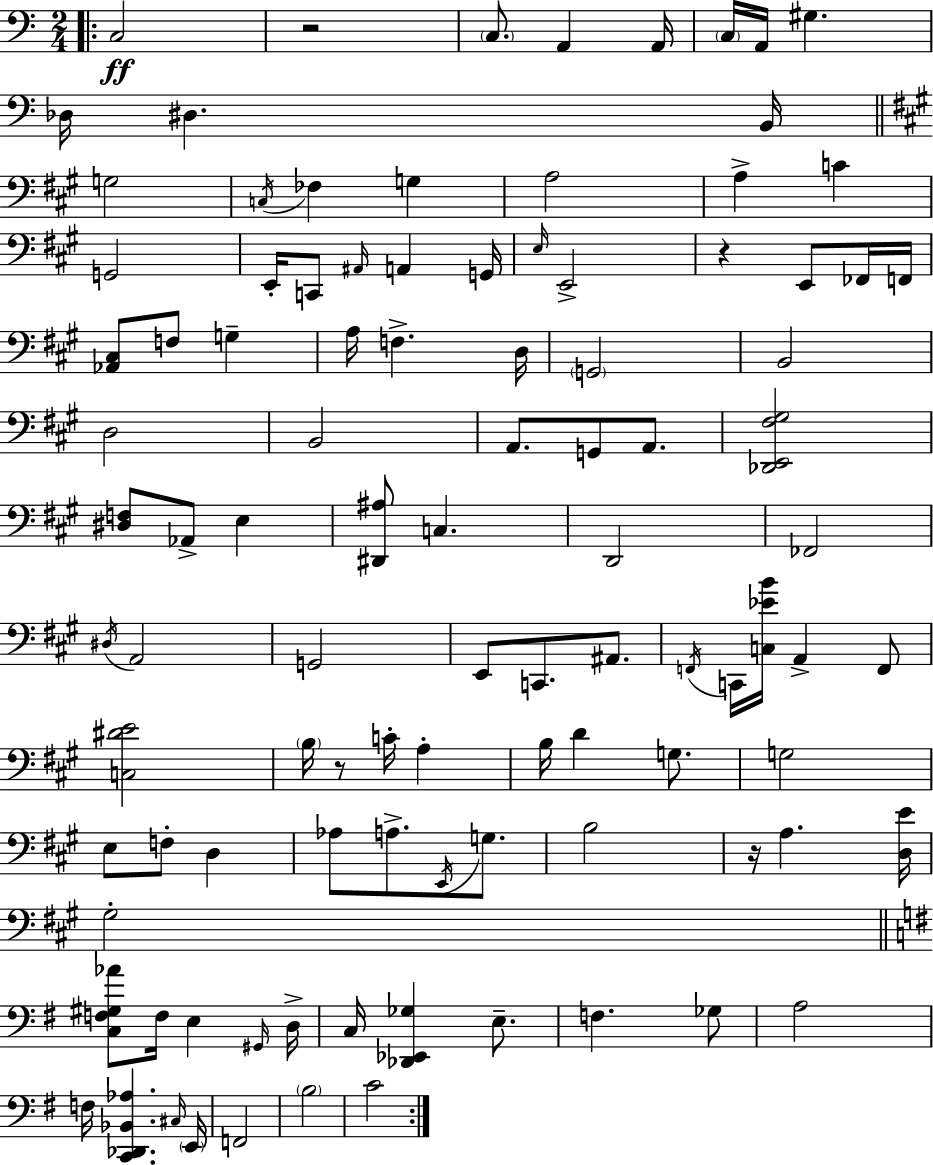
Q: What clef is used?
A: bass